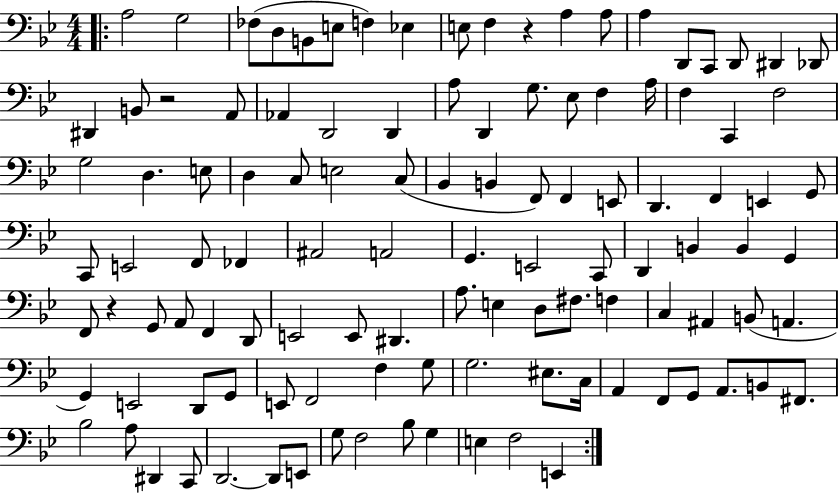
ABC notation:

X:1
T:
M:4/4
L:1/8
K:Bb clef=bass
|: A,4 G,4 | (_F, D, =B,, =E, =F,2) _E,2 | =E, F,2 z2 A,2 A, | A,2 D,, C,, D,, ^D,,2 _D,, |
^D,,2 =B,, z4 A,, | _A,,2 D,,4 D,,2 | A, D,,2 G,3/2 E, F,2 A,/2 | F,2 C,,2 F,4 |
G,4 D,3 =E, | D,2 C, =E,4 (C, | B,,2 =B,,2 F,,) F,,2 =E,, | D,,3 F,,2 =E,,2 G,, |
C,, =E,,4 F,, _F,,2 | ^A,,4 =A,,4 | G,,3 =E,,4 C,, | D,,2 =B,,2 =B,,2 G,,2 |
F,, z2 G,, A,, F,,2 D,, | =E,,4 =E,, ^D,,3 | A,3/2 =E,2 D, ^F,3/2 =F,2 | C,2 ^A,,2 (=B,, =A,,3 |
G,,2) =E,,4 D,, G,, | =E,, F,,4 F,2 G, | G,6 ^E,3/2 C,/2 | A,,2 F,, G,, A,,3/2 =B,, ^F,,3/2 |
B,4 A, ^D,,2 C,, | D,,6- D,, =E,, | G, F,4 B, G,2 | =E,2 F,4 =E,,2 :|